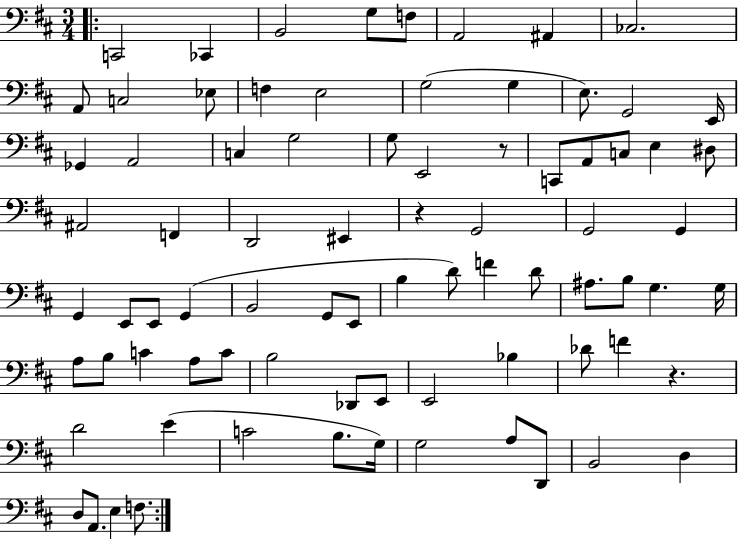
C2/h Cb2/q B2/h G3/e F3/e A2/h A#2/q Cb3/h. A2/e C3/h Eb3/e F3/q E3/h G3/h G3/q E3/e. G2/h E2/s Gb2/q A2/h C3/q G3/h G3/e E2/h R/e C2/e A2/e C3/e E3/q D#3/e A#2/h F2/q D2/h E#2/q R/q G2/h G2/h G2/q G2/q E2/e E2/e G2/q B2/h G2/e E2/e B3/q D4/e F4/q D4/e A#3/e. B3/e G3/q. G3/s A3/e B3/e C4/q A3/e C4/e B3/h Db2/e E2/e E2/h Bb3/q Db4/e F4/q R/q. D4/h E4/q C4/h B3/e. G3/s G3/h A3/e D2/e B2/h D3/q D3/e A2/e. E3/q F3/e.